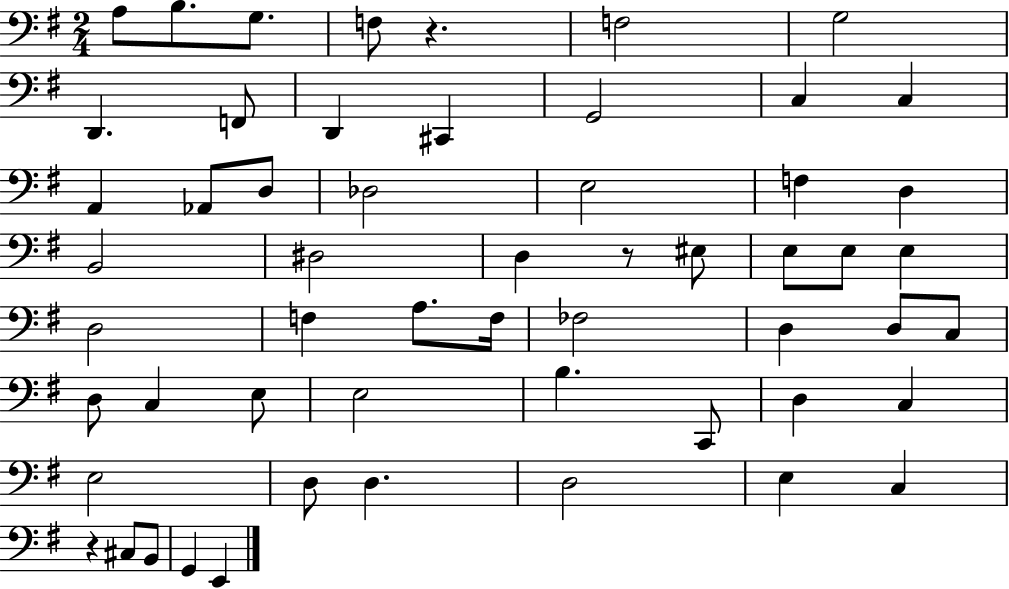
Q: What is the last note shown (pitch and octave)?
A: E2